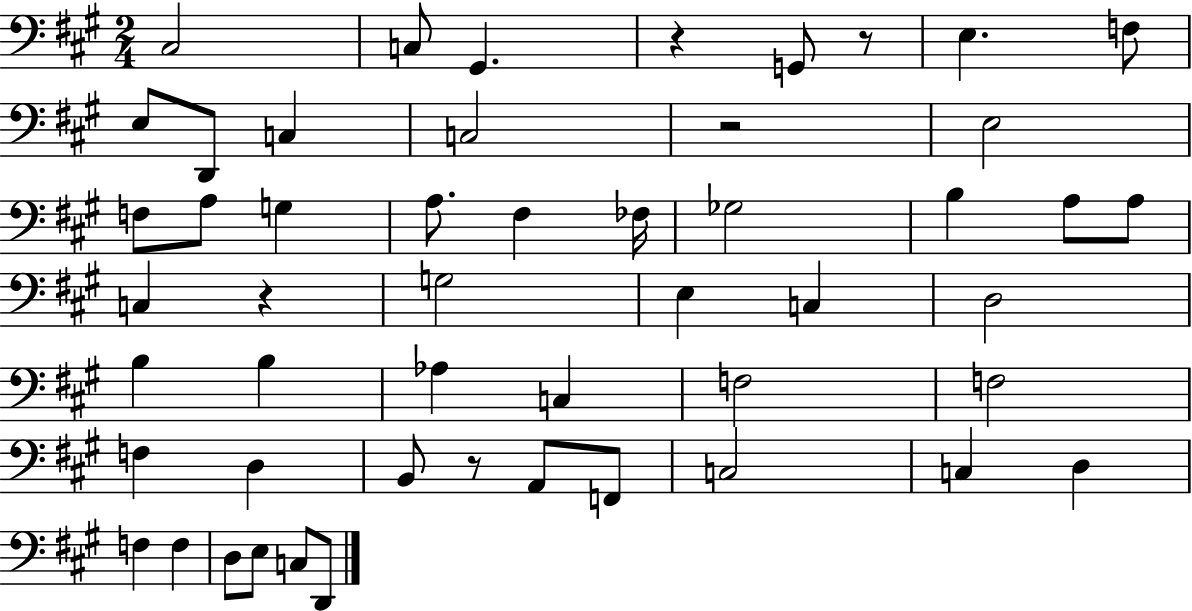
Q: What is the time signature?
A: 2/4